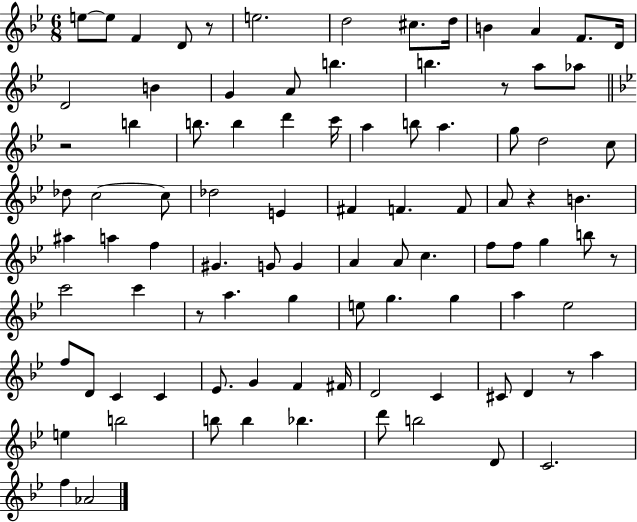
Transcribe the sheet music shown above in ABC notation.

X:1
T:
M:6/8
L:1/8
K:Bb
=e- =e F2 D z | =e6 | d4 ^c3/2 d/2 | =B2 A2 F3/2 D/2 |
D4 =B2 | G2 A =b3 | =b3 z a _a ||
K:Bb
z4 =b2 | =b3/2 =b2 d'2 c'/2 | a2 =b a3 | g d4 c |
_d c4- c | _d4 =E2 | ^F2 =F3 =F | A z2 =B3 |
^a2 =a2 f2 | ^G3 =G =G2 | A2 A c3 | f f g2 =b z |
c'4 c'2 | z a3 g2 | =e g3 g2 | a2 e4 |
f D C2 C2 | E3/2 G2 F2 ^F/2 | D4 C2 | ^C D2 z a2 |
=e2 =b4 | =b =b2 _b3 | d' =b4 D | C6 |
f2 _A4 |]